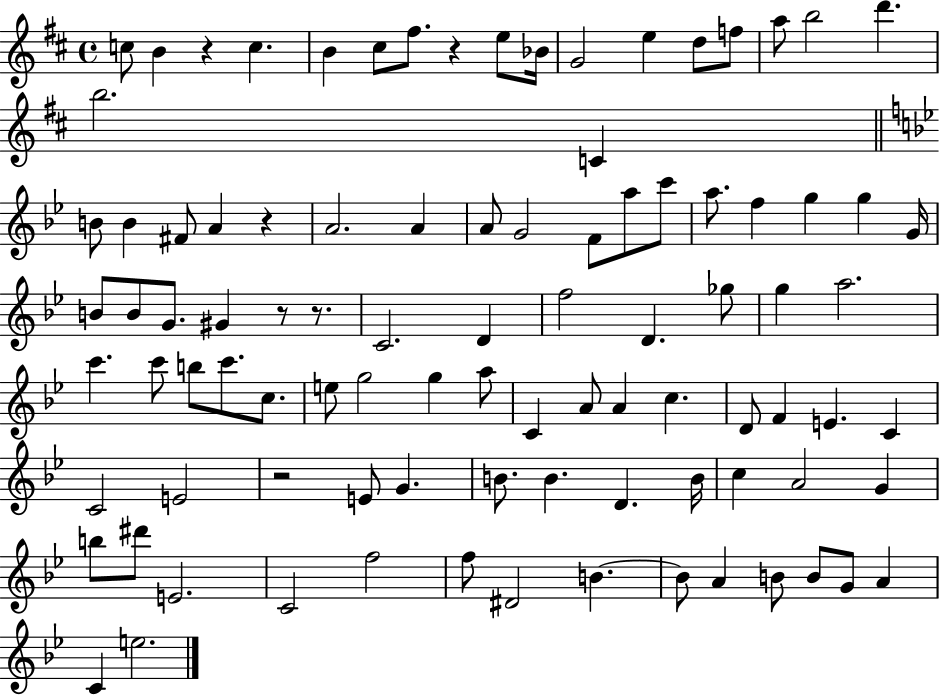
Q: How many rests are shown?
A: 6